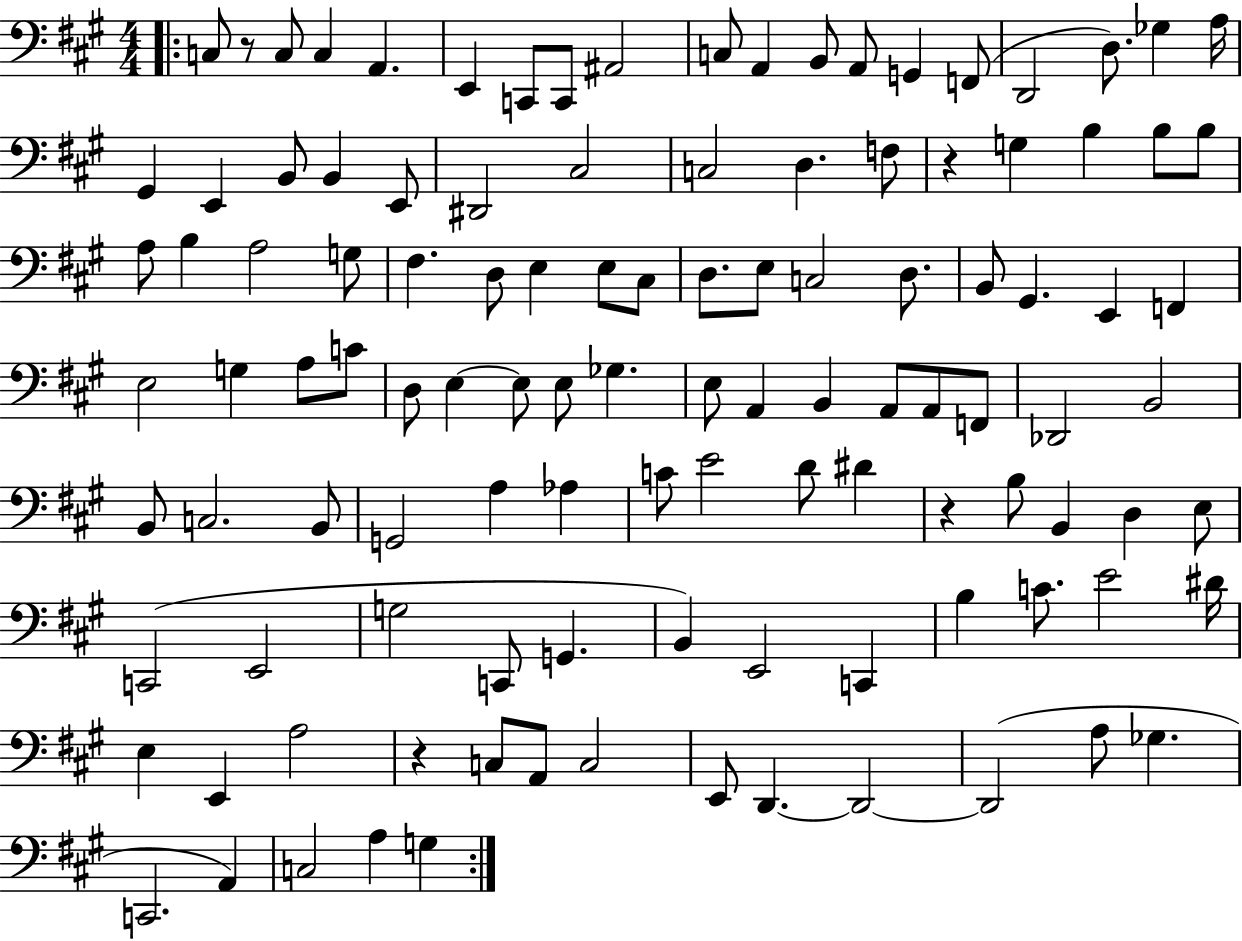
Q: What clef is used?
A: bass